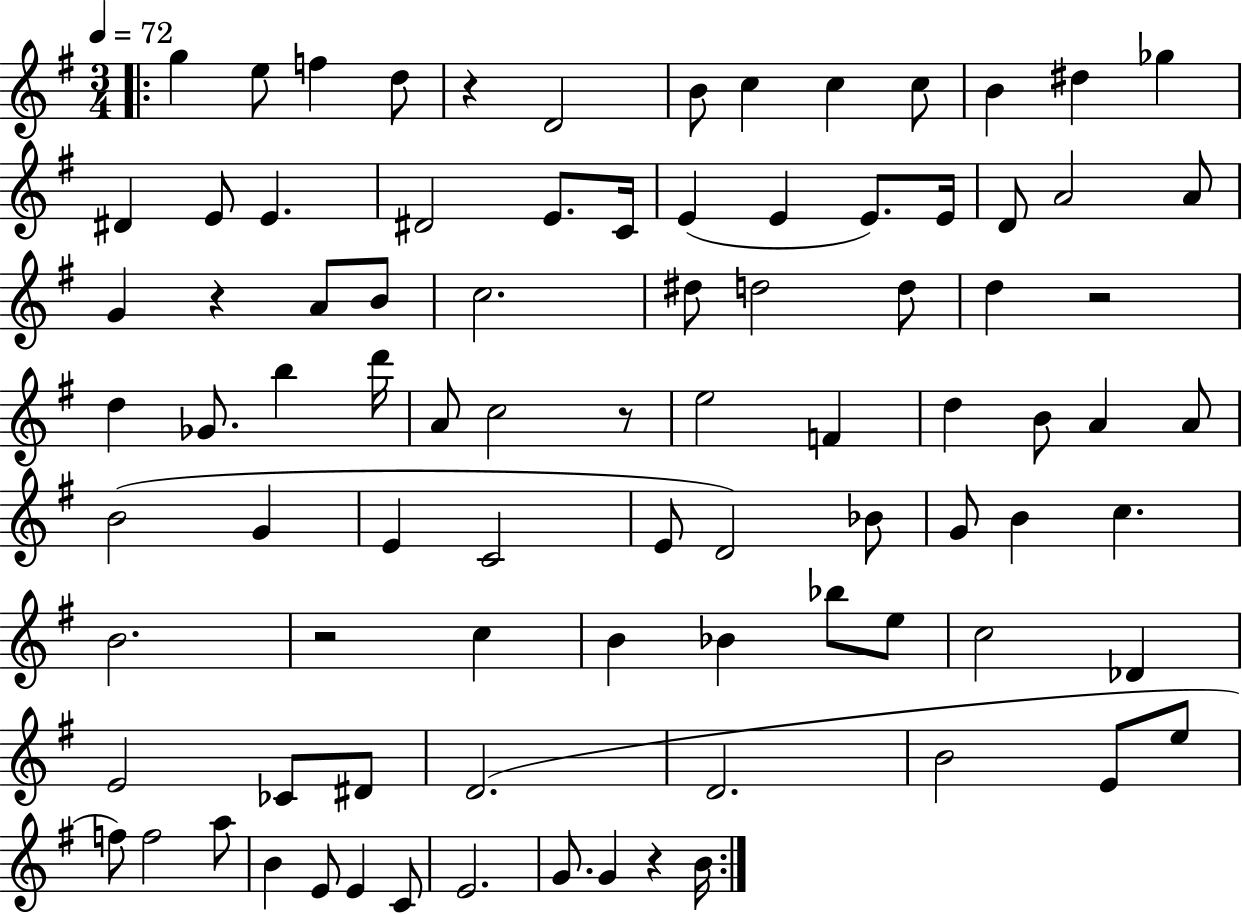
X:1
T:
M:3/4
L:1/8
Q:1/4=72
K:G
|: g2 e =f2 d | z2 D4 | B c2 c2 c | B2 ^d2 _g2 |
^D2 E E3 | ^D4 E3/2 C/2 | (E2 E2 E3/2) E/2 | D A4 A |
G2 z2 A B | c6 | ^d =d4 =d | d2 z4 |
d2 _G3/2 b2 d'/2 | A c4 z | e4 =F2 | d2 B A2 A |
(B4 G2 | E2 C4 | E D4) _B | G B2 c3 |
B6 | z4 c2 | B2 _B2 _b e | c4 _D2 |
E4 _C ^D | (D6 | D6 | B4 E e |
=f) =f4 a | B2 E E2 C | E6 | G3/2 G2 z2 B/2 :|